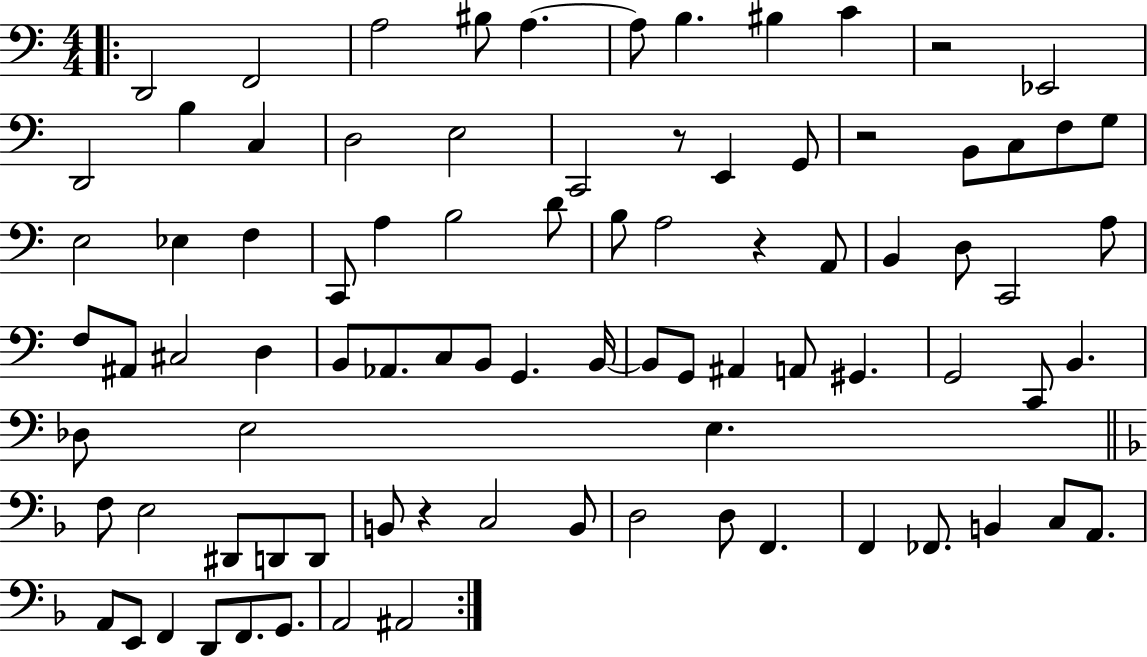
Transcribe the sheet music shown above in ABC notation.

X:1
T:
M:4/4
L:1/8
K:C clef=bass
|: D,,4 F,,4 | A,4 ^B, A,3- | A, B,3 ^B,2 C2 | z4 _E,,4 |
D,,4 B,2 C,2 | D,4 E,4 | C,,4 z E,,2 G,, | z4 B,, C, F, G, |
E,4 _E,2 F,2 | C,, A,2 B,4 D | B, A,4 z2 A,, | B,,2 D, C,,4 A, |
F, ^A,, ^C,4 D,2 | B,, _A,,3/2 C, B,, G,,3 B,,/2- | B,, G,, ^A,,2 =A,, ^G,,3 | G,,4 C,, B,,3 |
_D, E,4 E,3 ||
K:F clef=bass
F, E,4 ^D,, =D,, =D,, | =B,, z2 C,4 =B,, | D,4 D, F,,3 | F,,2 _F,,3/2 =B,,2 C, A,,3/2 |
A,, E,, F,,2 D,, F,,3/2 G,,3/2 | A,,4 ^A,,4 :|